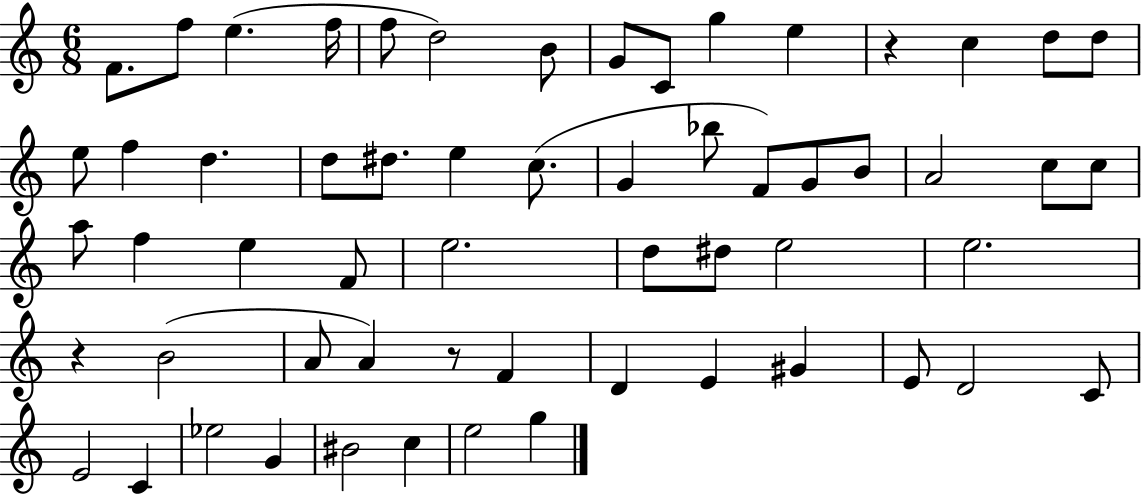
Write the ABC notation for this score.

X:1
T:
M:6/8
L:1/8
K:C
F3/2 f (e3 f/2 | f d4) B | G C g2 e2 | z2 c2 d d |
e f2 d3 | d ^d3/2 e2 (c3/2 | G2 _b F) G =B | A4 c c |
a f2 e2 F | e6 | d ^d e4 | e6 |
z2 (B4 | A A2) z F2 | D2 E2 ^G2 | E D4 C |
E4 C2 | _e4 G2 | ^B4 c2 | e4 g2 |]